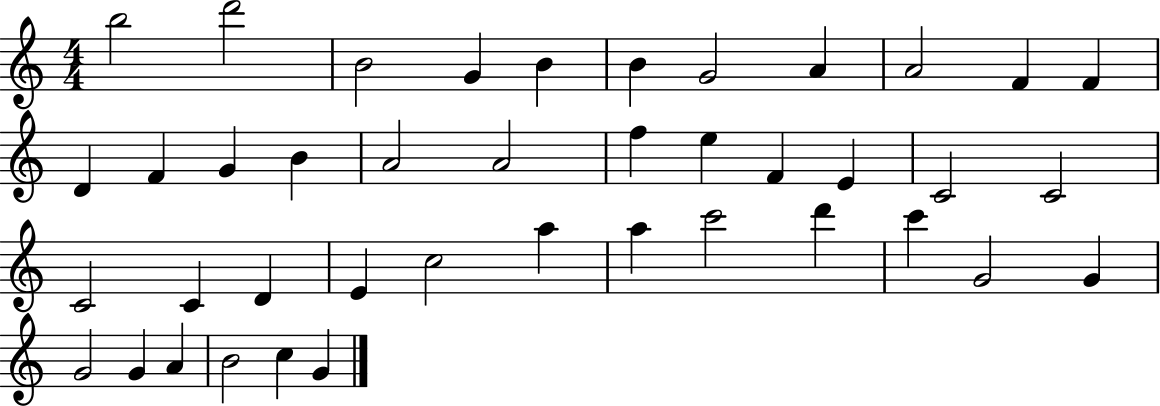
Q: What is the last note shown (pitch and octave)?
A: G4